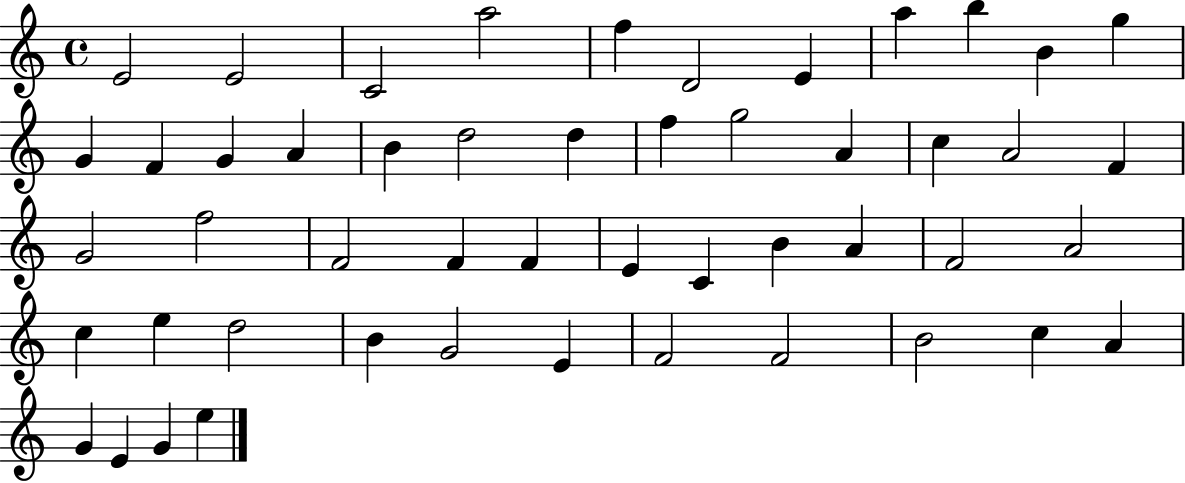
{
  \clef treble
  \time 4/4
  \defaultTimeSignature
  \key c \major
  e'2 e'2 | c'2 a''2 | f''4 d'2 e'4 | a''4 b''4 b'4 g''4 | \break g'4 f'4 g'4 a'4 | b'4 d''2 d''4 | f''4 g''2 a'4 | c''4 a'2 f'4 | \break g'2 f''2 | f'2 f'4 f'4 | e'4 c'4 b'4 a'4 | f'2 a'2 | \break c''4 e''4 d''2 | b'4 g'2 e'4 | f'2 f'2 | b'2 c''4 a'4 | \break g'4 e'4 g'4 e''4 | \bar "|."
}